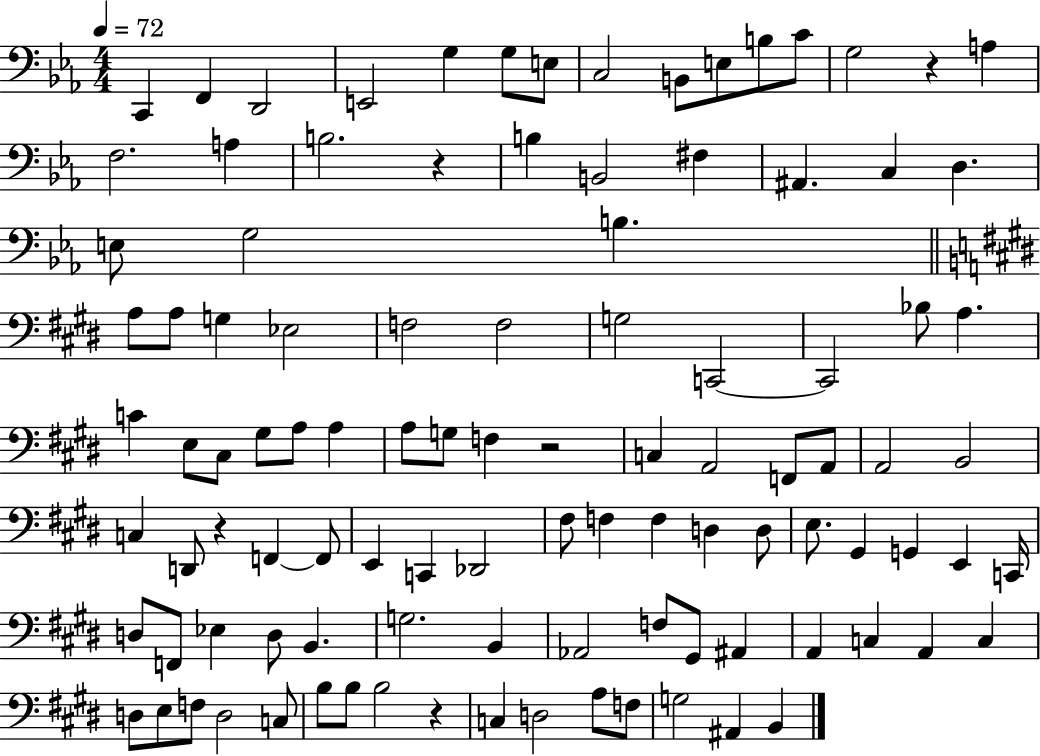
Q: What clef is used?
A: bass